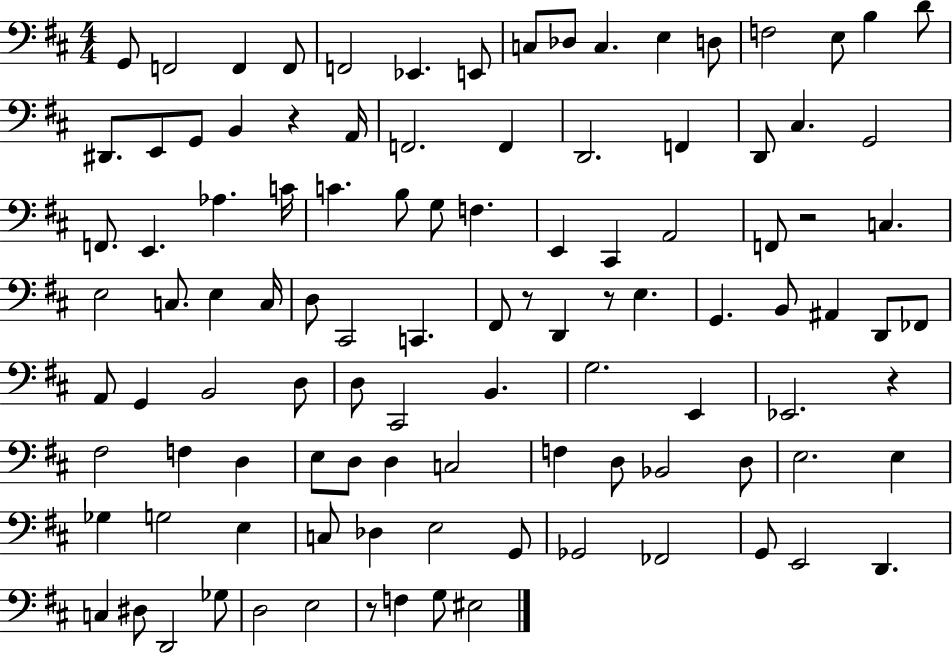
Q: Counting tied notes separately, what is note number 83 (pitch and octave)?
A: C3